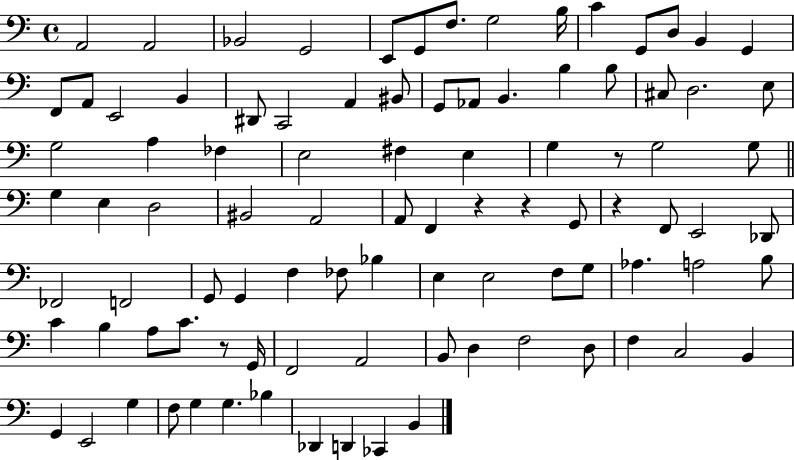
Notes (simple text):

A2/h A2/h Bb2/h G2/h E2/e G2/e F3/e. G3/h B3/s C4/q G2/e D3/e B2/q G2/q F2/e A2/e E2/h B2/q D#2/e C2/h A2/q B#2/e G2/e Ab2/e B2/q. B3/q B3/e C#3/e D3/h. E3/e G3/h A3/q Fb3/q E3/h F#3/q E3/q G3/q R/e G3/h G3/e G3/q E3/q D3/h B#2/h A2/h A2/e F2/q R/q R/q G2/e R/q F2/e E2/h Db2/e Fb2/h F2/h G2/e G2/q F3/q Fb3/e Bb3/q E3/q E3/h F3/e G3/e Ab3/q. A3/h B3/e C4/q B3/q A3/e C4/e. R/e G2/s F2/h A2/h B2/e D3/q F3/h D3/e F3/q C3/h B2/q G2/q E2/h G3/q F3/e G3/q G3/q. Bb3/q Db2/q D2/q Cb2/q B2/q